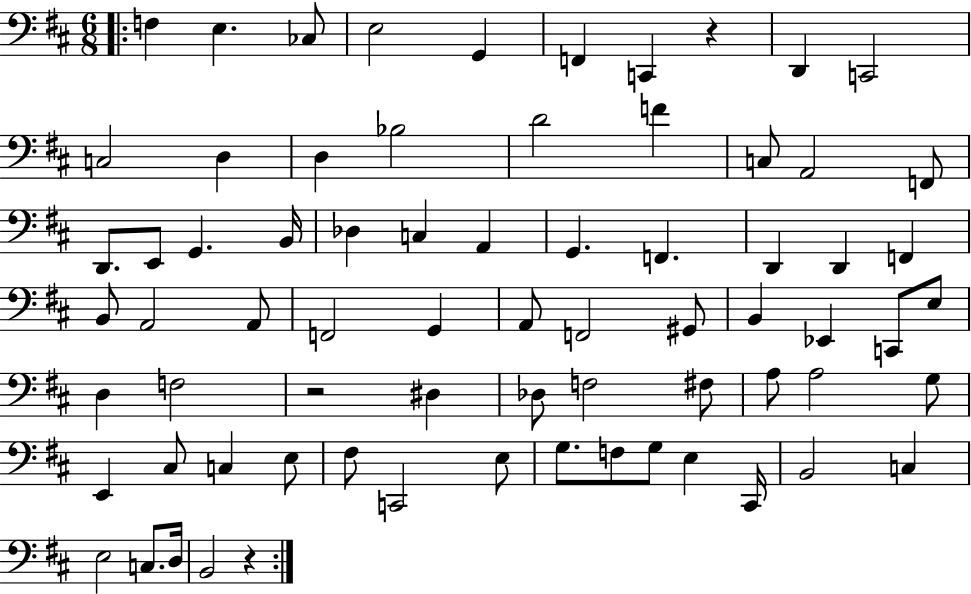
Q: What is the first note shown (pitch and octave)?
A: F3